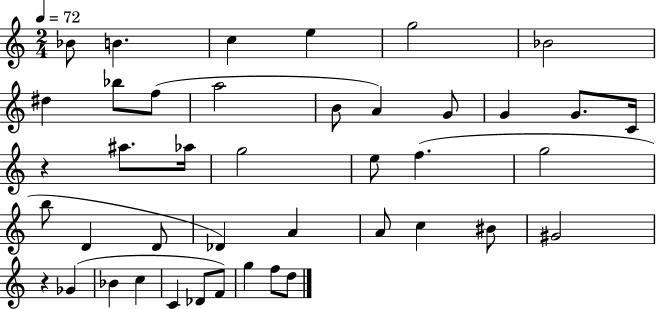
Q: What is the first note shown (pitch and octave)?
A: Bb4